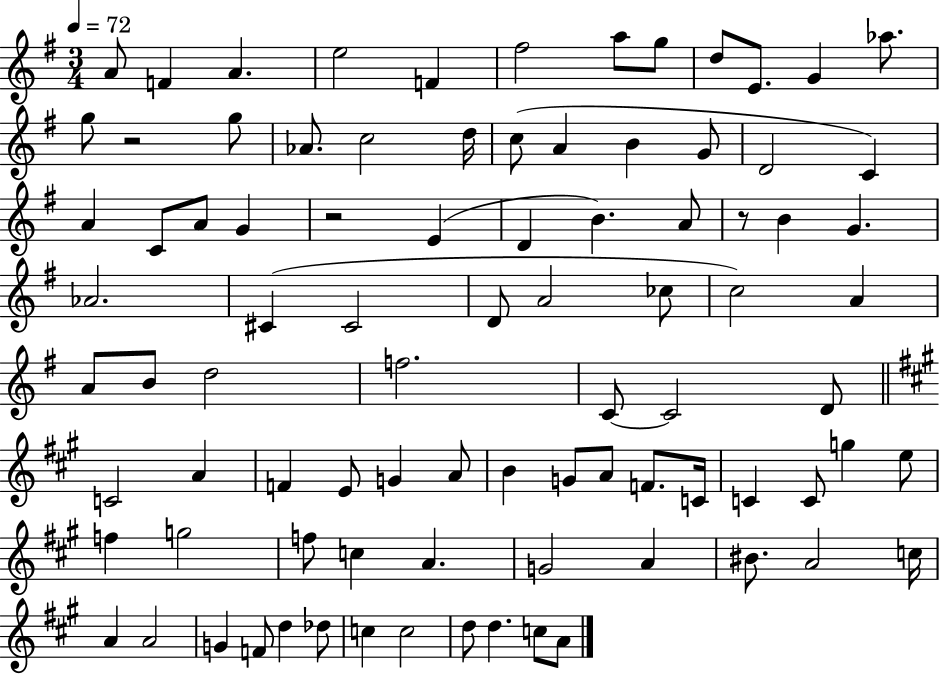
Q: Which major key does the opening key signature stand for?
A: G major